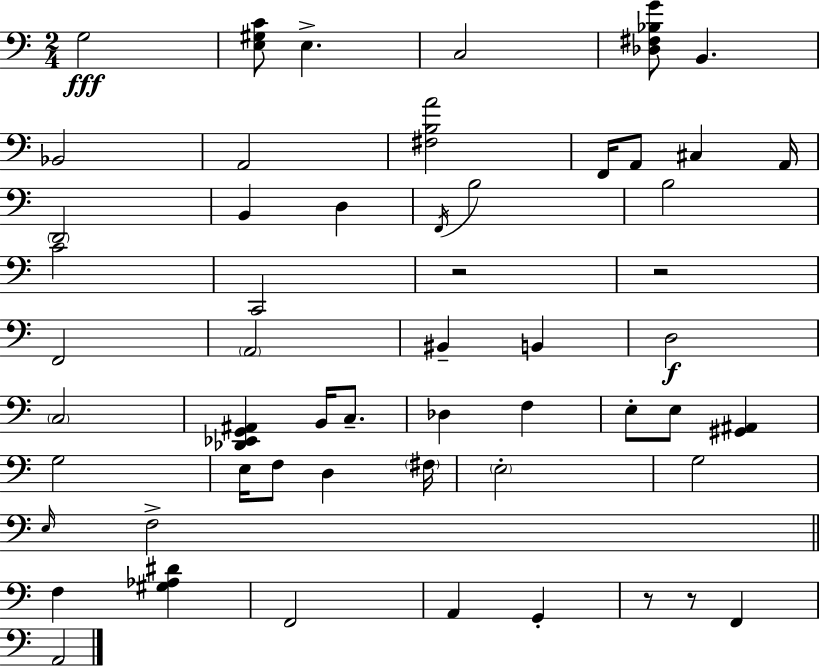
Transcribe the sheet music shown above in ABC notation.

X:1
T:
M:2/4
L:1/8
K:C clef=bass
!fff!G,4 | [E,^G,C] !accent!E,3 | C,4 | [_D,^F,_B,G] =B,,3 |
_B,,4 | A,,4 | [^F,B,A]4 | F,,/2 A,, ^C,2 A,,/2 |
D,,4 | B,,2 D,2 | {/F,,/2} B,4 | B,4 |
C4 | C,,4 | z4 | z4 |
F,,4 | A,,4 | !tenuto!^B,,2 =B,,2 | !f!D,4 |
C,4 | [_D,,_E,,G,,^A,,]2 B,,/2 !tenuto!C,3/2 | _D,2 F,2 | .E, E, [^G,,^A,,]2 |
G,4 | E,/2 F, D,2 ^F,/2 | .E,4 | G,4 |
{E,/2} !accent!F,4 ||
K:Am clef=bass
F,2 [^G,_A,^D]2 | F,,4 | A,,2 .G,,2 | z z F,,2 |
A,,4 |]